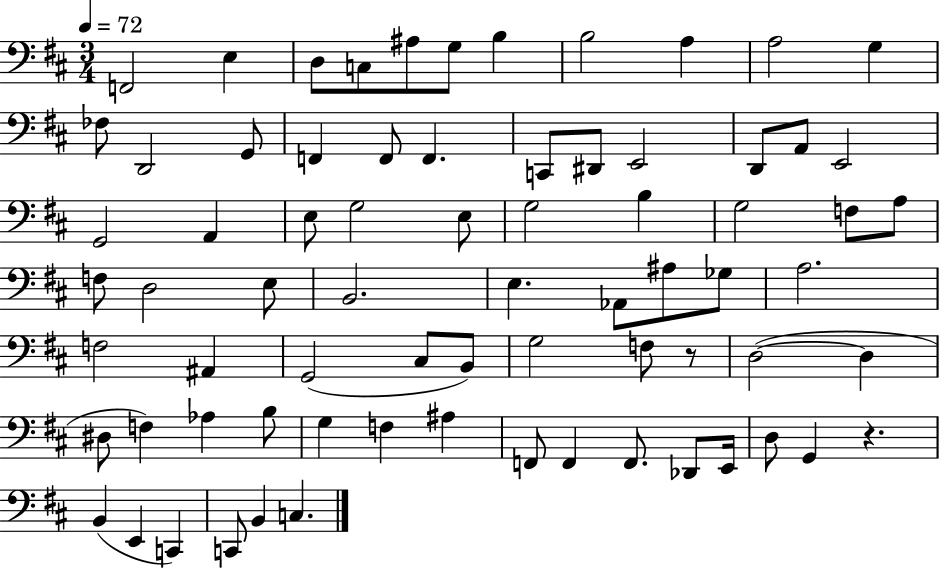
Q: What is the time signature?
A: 3/4